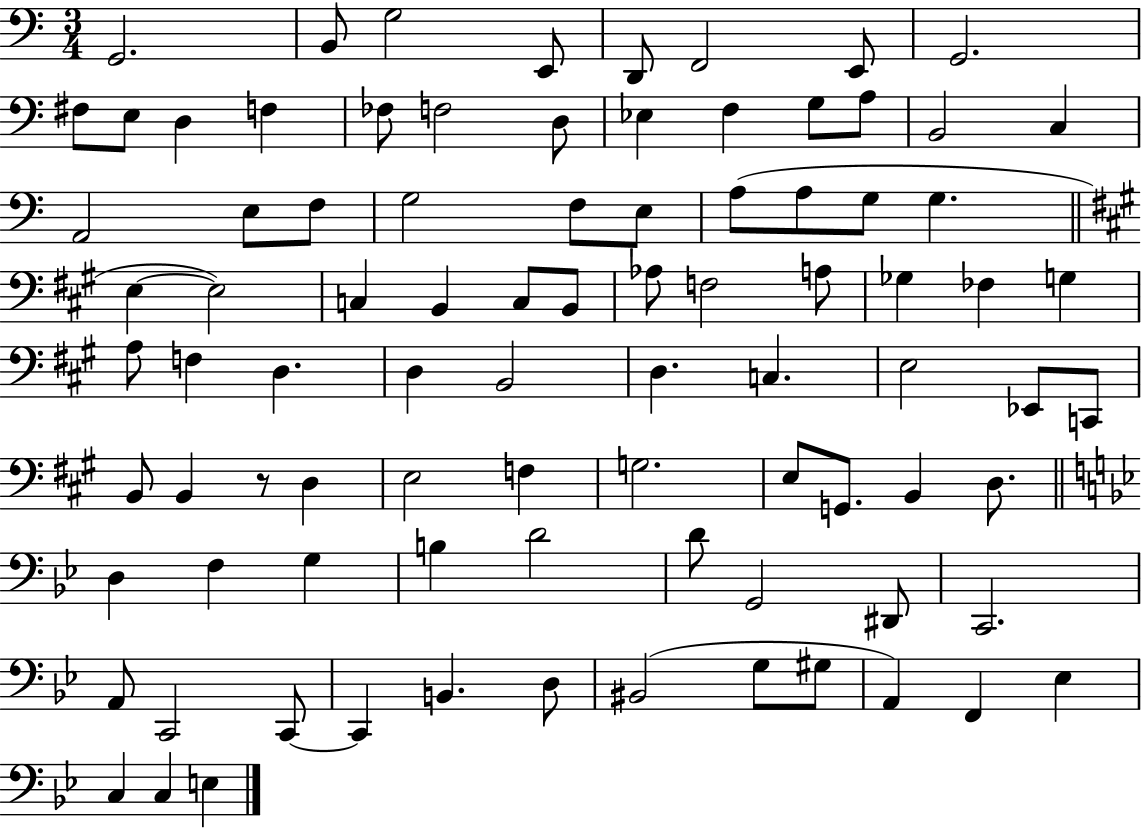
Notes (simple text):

G2/h. B2/e G3/h E2/e D2/e F2/h E2/e G2/h. F#3/e E3/e D3/q F3/q Fb3/e F3/h D3/e Eb3/q F3/q G3/e A3/e B2/h C3/q A2/h E3/e F3/e G3/h F3/e E3/e A3/e A3/e G3/e G3/q. E3/q E3/h C3/q B2/q C3/e B2/e Ab3/e F3/h A3/e Gb3/q Fb3/q G3/q A3/e F3/q D3/q. D3/q B2/h D3/q. C3/q. E3/h Eb2/e C2/e B2/e B2/q R/e D3/q E3/h F3/q G3/h. E3/e G2/e. B2/q D3/e. D3/q F3/q G3/q B3/q D4/h D4/e G2/h D#2/e C2/h. A2/e C2/h C2/e C2/q B2/q. D3/e B#2/h G3/e G#3/e A2/q F2/q Eb3/q C3/q C3/q E3/q